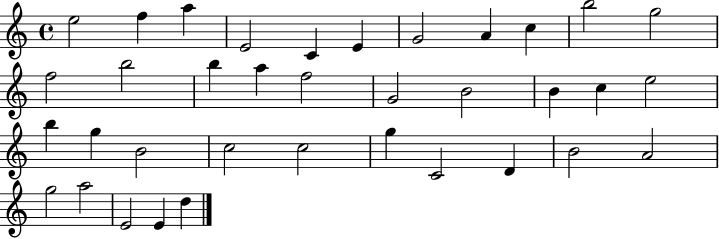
E5/h F5/q A5/q E4/h C4/q E4/q G4/h A4/q C5/q B5/h G5/h F5/h B5/h B5/q A5/q F5/h G4/h B4/h B4/q C5/q E5/h B5/q G5/q B4/h C5/h C5/h G5/q C4/h D4/q B4/h A4/h G5/h A5/h E4/h E4/q D5/q